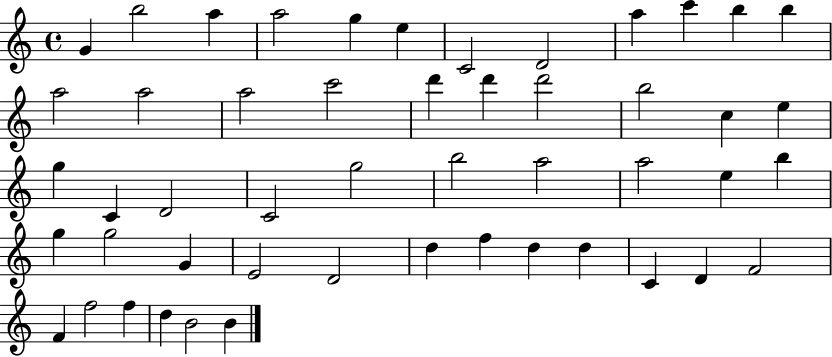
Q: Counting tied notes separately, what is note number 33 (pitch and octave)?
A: G5